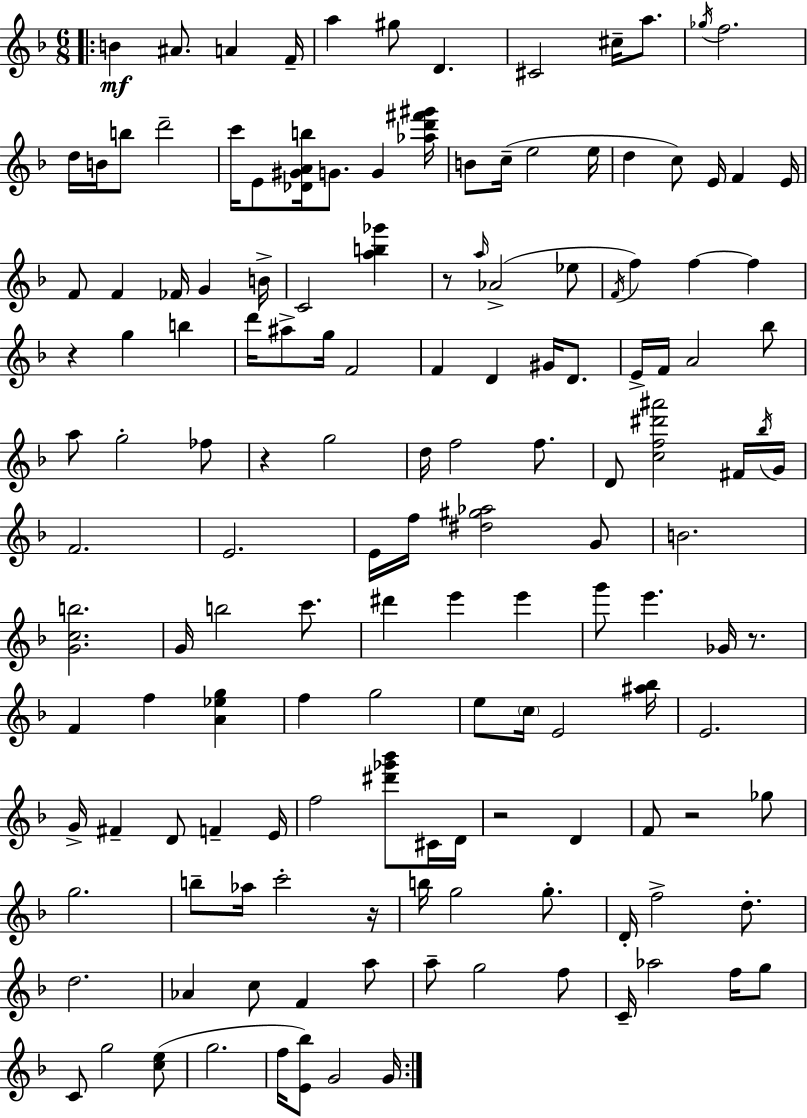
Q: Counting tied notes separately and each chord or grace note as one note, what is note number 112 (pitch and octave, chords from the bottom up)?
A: B5